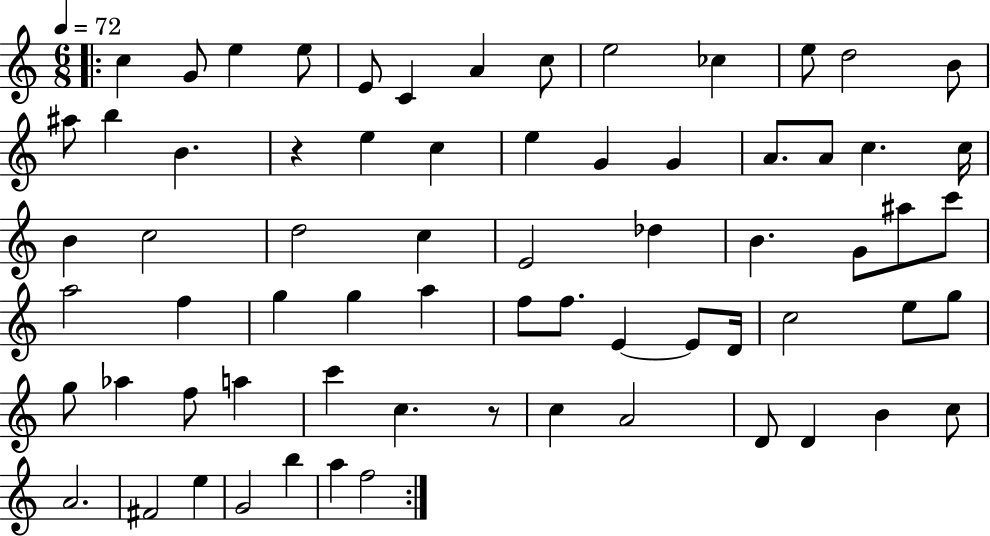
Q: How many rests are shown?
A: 2